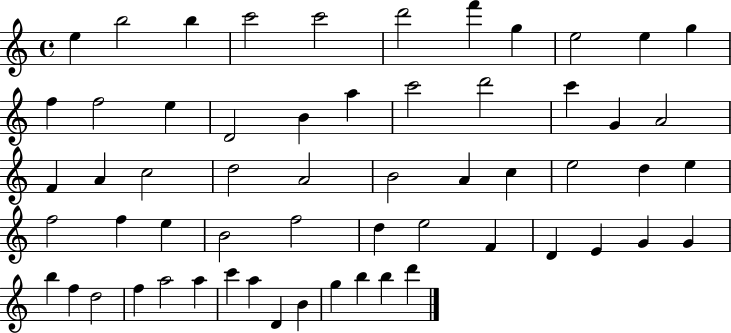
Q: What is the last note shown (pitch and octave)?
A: D6